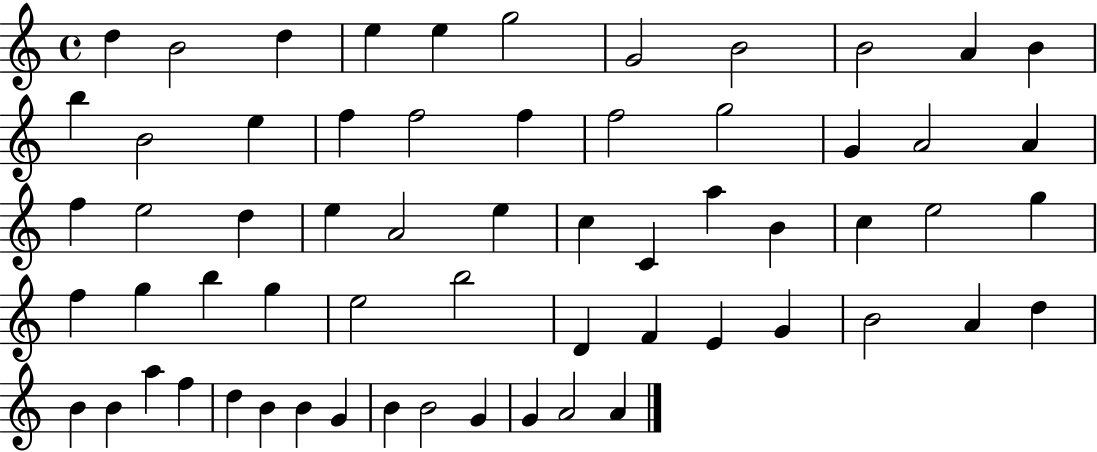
{
  \clef treble
  \time 4/4
  \defaultTimeSignature
  \key c \major
  d''4 b'2 d''4 | e''4 e''4 g''2 | g'2 b'2 | b'2 a'4 b'4 | \break b''4 b'2 e''4 | f''4 f''2 f''4 | f''2 g''2 | g'4 a'2 a'4 | \break f''4 e''2 d''4 | e''4 a'2 e''4 | c''4 c'4 a''4 b'4 | c''4 e''2 g''4 | \break f''4 g''4 b''4 g''4 | e''2 b''2 | d'4 f'4 e'4 g'4 | b'2 a'4 d''4 | \break b'4 b'4 a''4 f''4 | d''4 b'4 b'4 g'4 | b'4 b'2 g'4 | g'4 a'2 a'4 | \break \bar "|."
}